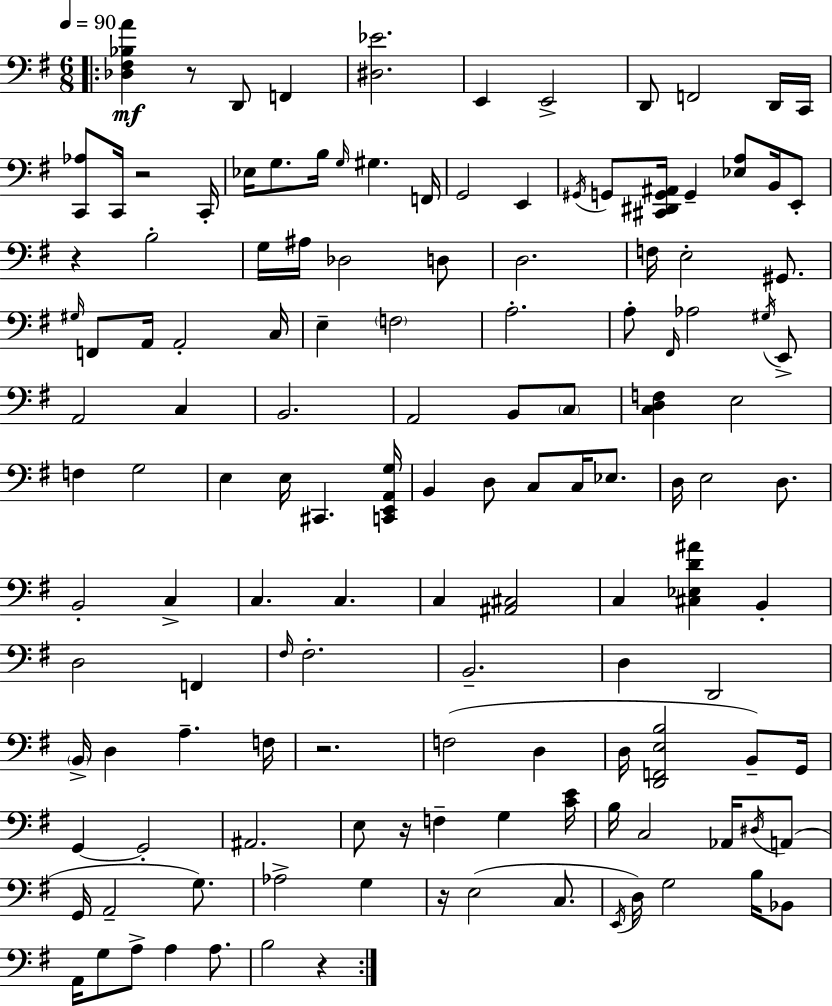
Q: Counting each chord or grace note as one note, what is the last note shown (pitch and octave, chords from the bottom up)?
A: B3